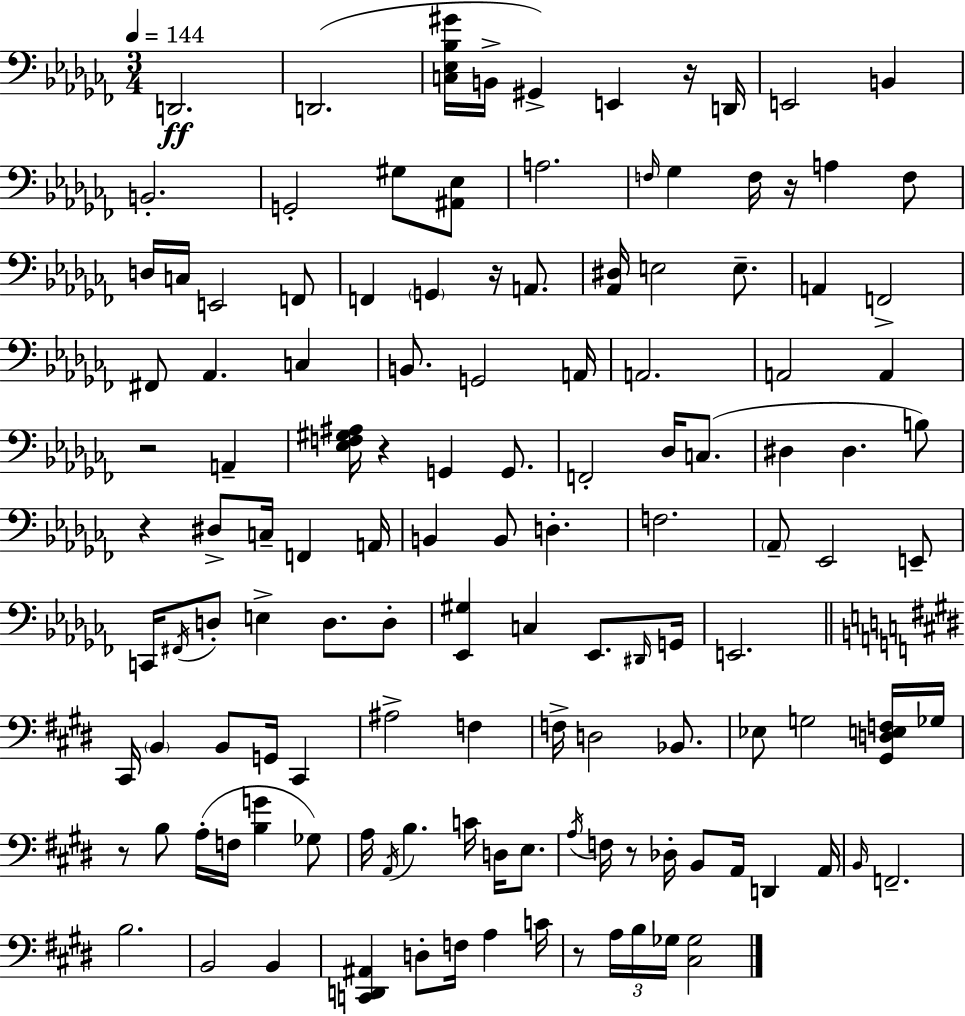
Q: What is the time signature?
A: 3/4